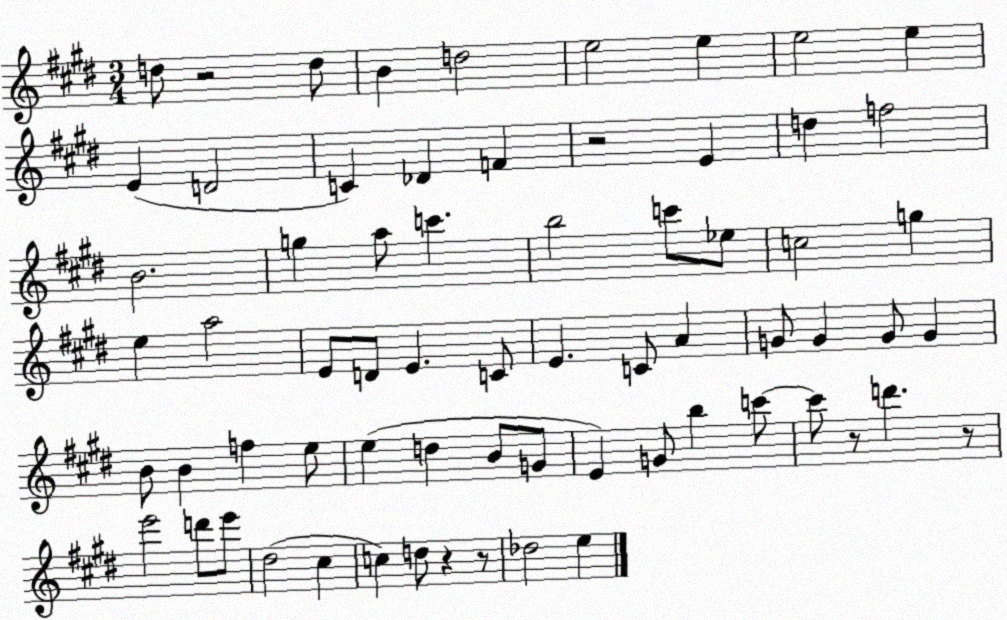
X:1
T:
M:3/4
L:1/8
K:E
=d z4 =d | B2 =d4 | e4 e2 | e4 e2 |
(E2 =D4 | =C2) _D2 =F2 | z4 E2 | =d2 =f4 |
B6 | =g2 a =c'3 | b4 =c' _e | =c4 =g2 |
e2 a4 | E =D E3 =C | E3 =C A2 | =G =G2 =G =G2 |
B B2 =f2 e | (e2 =d2 B =G | E2) =G b2 =c'- | =c' z =d'3 z |
e'4 =d' e' | (d4 c2 | =c2) =d z2 z | _d4 e2 |]